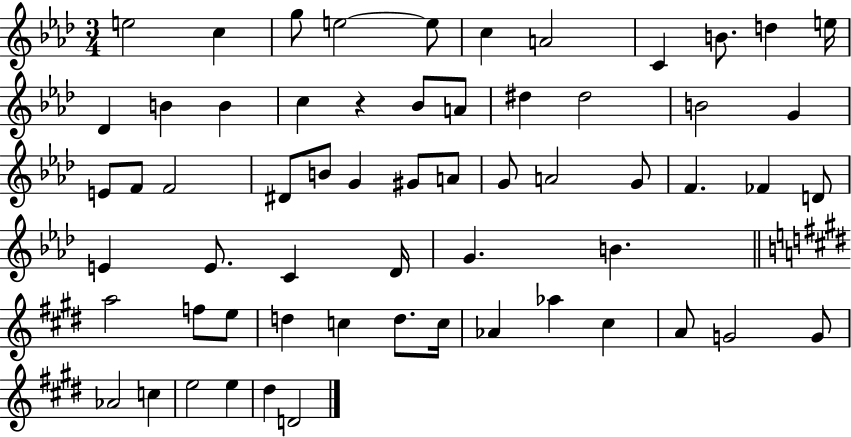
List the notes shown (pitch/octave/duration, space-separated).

E5/h C5/q G5/e E5/h E5/e C5/q A4/h C4/q B4/e. D5/q E5/s Db4/q B4/q B4/q C5/q R/q Bb4/e A4/e D#5/q D#5/h B4/h G4/q E4/e F4/e F4/h D#4/e B4/e G4/q G#4/e A4/e G4/e A4/h G4/e F4/q. Fb4/q D4/e E4/q E4/e. C4/q Db4/s G4/q. B4/q. A5/h F5/e E5/e D5/q C5/q D5/e. C5/s Ab4/q Ab5/q C#5/q A4/e G4/h G4/e Ab4/h C5/q E5/h E5/q D#5/q D4/h